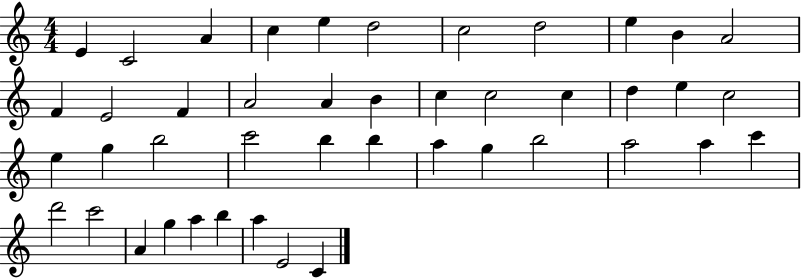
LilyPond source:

{
  \clef treble
  \numericTimeSignature
  \time 4/4
  \key c \major
  e'4 c'2 a'4 | c''4 e''4 d''2 | c''2 d''2 | e''4 b'4 a'2 | \break f'4 e'2 f'4 | a'2 a'4 b'4 | c''4 c''2 c''4 | d''4 e''4 c''2 | \break e''4 g''4 b''2 | c'''2 b''4 b''4 | a''4 g''4 b''2 | a''2 a''4 c'''4 | \break d'''2 c'''2 | a'4 g''4 a''4 b''4 | a''4 e'2 c'4 | \bar "|."
}